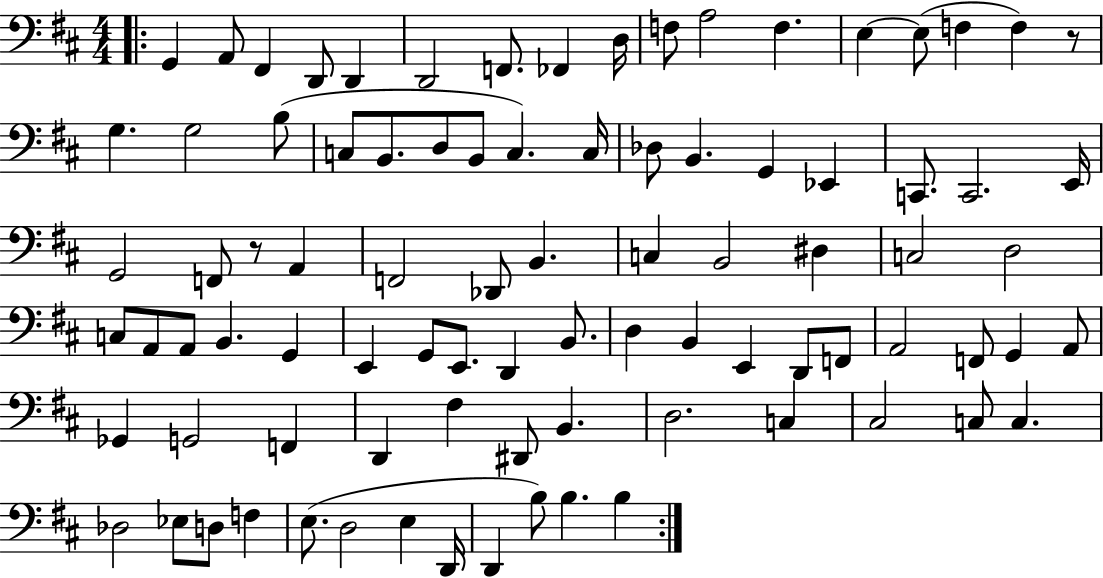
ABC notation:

X:1
T:
M:4/4
L:1/8
K:D clef=bass
|: G,,2 A,, F,,2 D,, D,,2 | D,,4 =F,,3/2 _F,,2 D,/2 | =F, A,4 =F,3 | E,2- (E, =F,2 =F,2) z |
G,3 G,4 (B, | =C, B,,3/2 D, B,, =C,3) =C,/2 | _D, B,,3 G,,2 _E,,2 | =C,,3/2 =C,,6 E,,/2 |
G,,4 =F,, z A,,2 | =F,,4 _D,, B,,3 | =C,2 B,,4 ^D,2 | =C,4 D,4 |
=C, A,, A,, B,,3 G,,2 | E,,2 G,, E,,3/2 D,,2 B,,3/2 | D,2 B,,2 E,,2 D,, =F,, | A,,4 =F,, G,,2 A,, |
_G,,2 =G,,4 =F,,2 | D,,2 F,2 ^D,, B,,3 | D,6 =C,2 | C,4 =C, =C,3 |
_D,4 _E, =D, =F,2 | (E,3/2 D,4 E,2 D,,/2 | D,,2 B,) B,3 B,2 :|